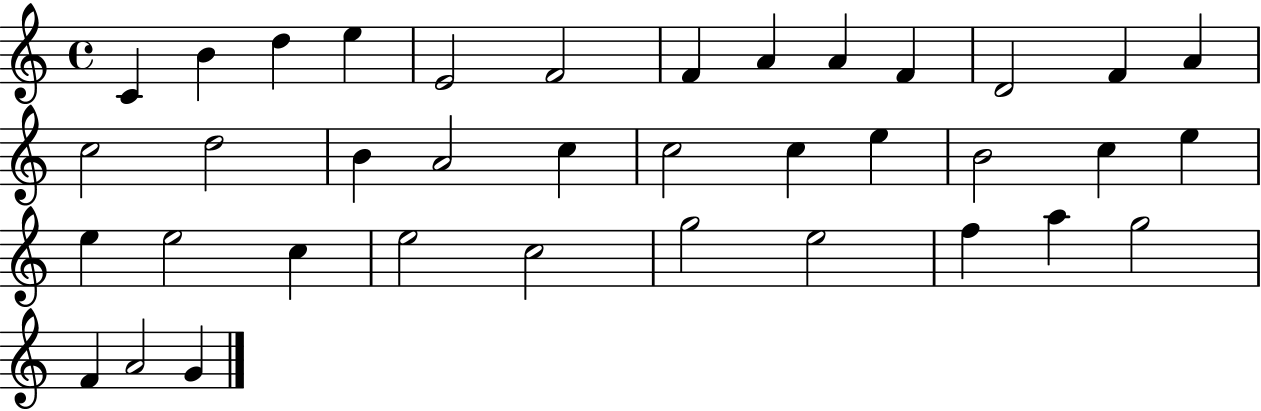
{
  \clef treble
  \time 4/4
  \defaultTimeSignature
  \key c \major
  c'4 b'4 d''4 e''4 | e'2 f'2 | f'4 a'4 a'4 f'4 | d'2 f'4 a'4 | \break c''2 d''2 | b'4 a'2 c''4 | c''2 c''4 e''4 | b'2 c''4 e''4 | \break e''4 e''2 c''4 | e''2 c''2 | g''2 e''2 | f''4 a''4 g''2 | \break f'4 a'2 g'4 | \bar "|."
}